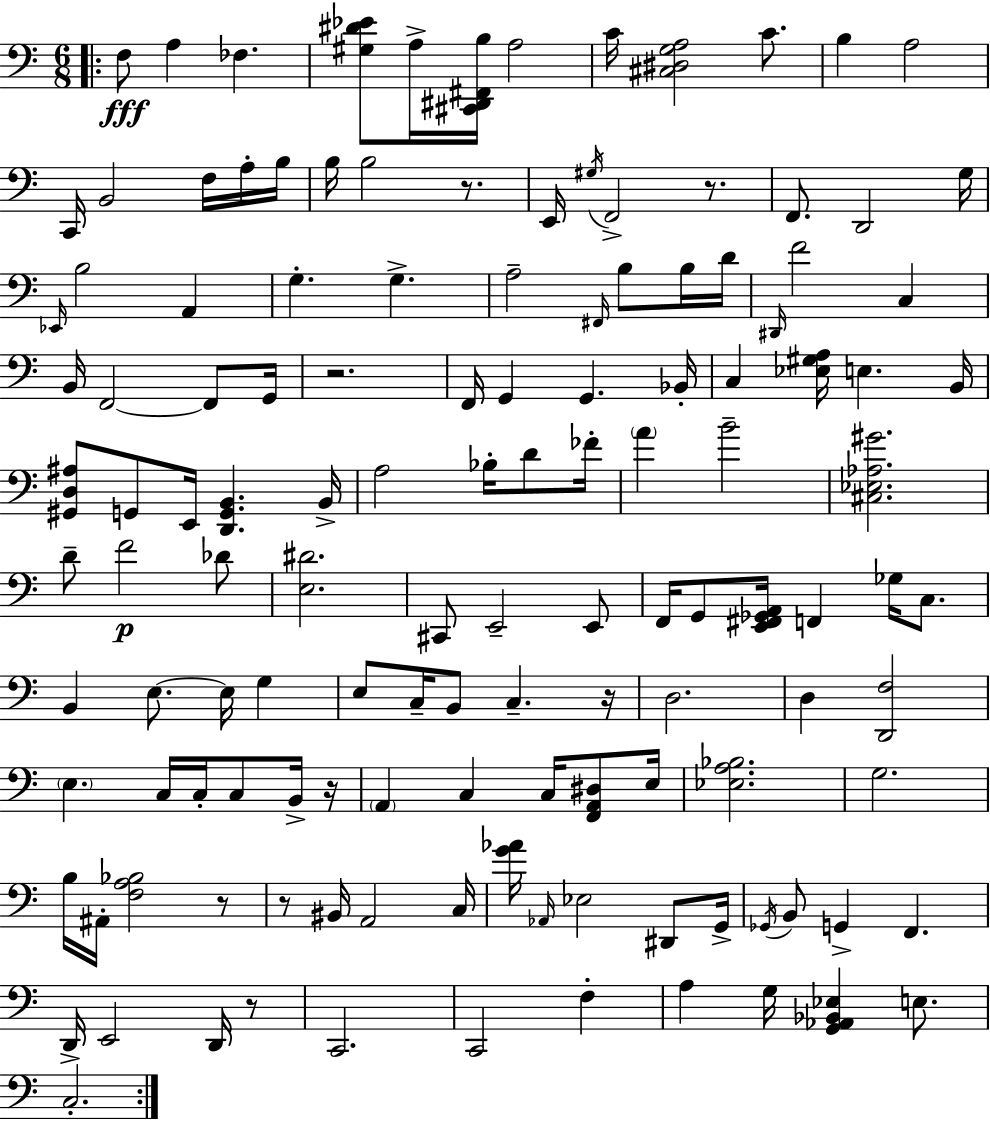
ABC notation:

X:1
T:
M:6/8
L:1/8
K:C clef=bass
|: !fff!F, A,2 _F,3 | [^G,^D_E] !accent!A,/2 [^C,,^D,,^F,,B,]/2 A,4 | C/2 [^C,^D,G,A,]4 =C3/2 | B,2 A,4 |
C,,/2 B,,4 F,/2 .A,/2 B,/2 | B,/2 B,4 z3/2 | E,,/2 {/^G,/2} !accent!F,,4 z3/2 | F,,3/2 D,,4 G,/2 |
{_E,,/2} B,4 A,,2 | .G,3 !accent!G,3 | !tenuto!A,4 {^F,,/2} B, B,/2 D/2 | {^D,,/2} F4 C,2 |
B,,/2 F,,4- F,, G,,/2 | z6 | F,,/2 G,,2 G,,3 ._B,,/2 | C,2 [_E,^G,A,]/2 =E,3 B,,/2 |
[^G,,D,^A,] =G,, E,,/2 [D,,=G,,B,,]3 !accent!B,,/2 | A,4 ._B,/2 D ._F/2 | A2 !tenuto!B4 | [^C,_E,_A,^G]6 |
!tenuto!D !p!F4 _D | [E,^D]6 | ^C,, !tenuto!E,,4 E,, | F,,/2 G,, [E,,^F,,_G,,A,,]/2 =F,,2 _G,/2 C,3/2 |
B,,2 E,3/2- E,/2 G,2 | E, !tenuto!C,/2 B,, !tenuto!C,3 z/2 | D,6 | D,2 [D,,F,]4 |
E,3 C,/2 .C,/2 C, !accent!B,,/2 z/2 | A,,2 C,2 C,/2 [F,,A,,^D,] E,/2 | [_E,A,_B,]6 | G,6 |
B,/2 .^A,,/2 [F,=A,_B,]4 z | z ^B,,/2 A,,4 C,/2 | [G_A]/2 {_A,,/2} _E,4 ^D,, !accent!G,,/2 | {/_G,,/2} B,, !accent!=G,,2 F,,3 |
!accent!D,,/2 E,,4 D,,/2 z | C,,6 | C,,4 .F,2 | A,2 G,/2 [G,,_A,,_B,,_E,]2 =E,3/2 |
.C,6 :|